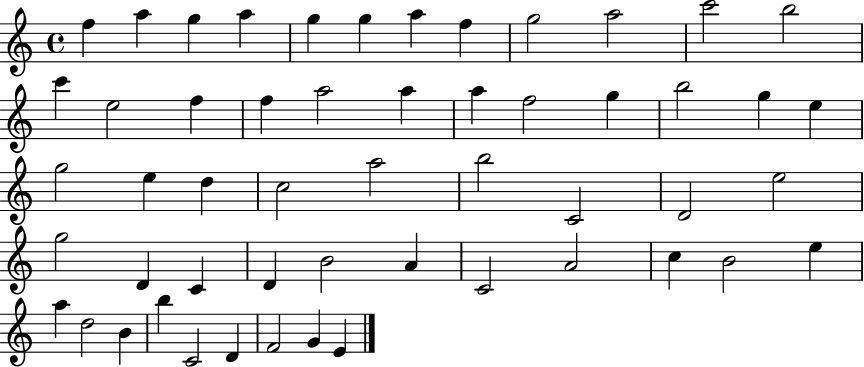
X:1
T:
M:C
L:1/8
K:C
f2 a2 g2 a2 | g2 g2 a2 f2 | g4 a4 | c'4 b4 |
c'2 e4 f2 | f2 a4 a2 | a2 f4 g2 | b4 g2 e2 |
g4 e2 d2 | c4 a4 | b4 C4 | D4 e4 |
g4 D2 C2 | D2 B4 A2 | C4 A4 | c2 B4 e2 |
a2 d4 B2 | b2 C4 D2 | F4 G2 E2 |]